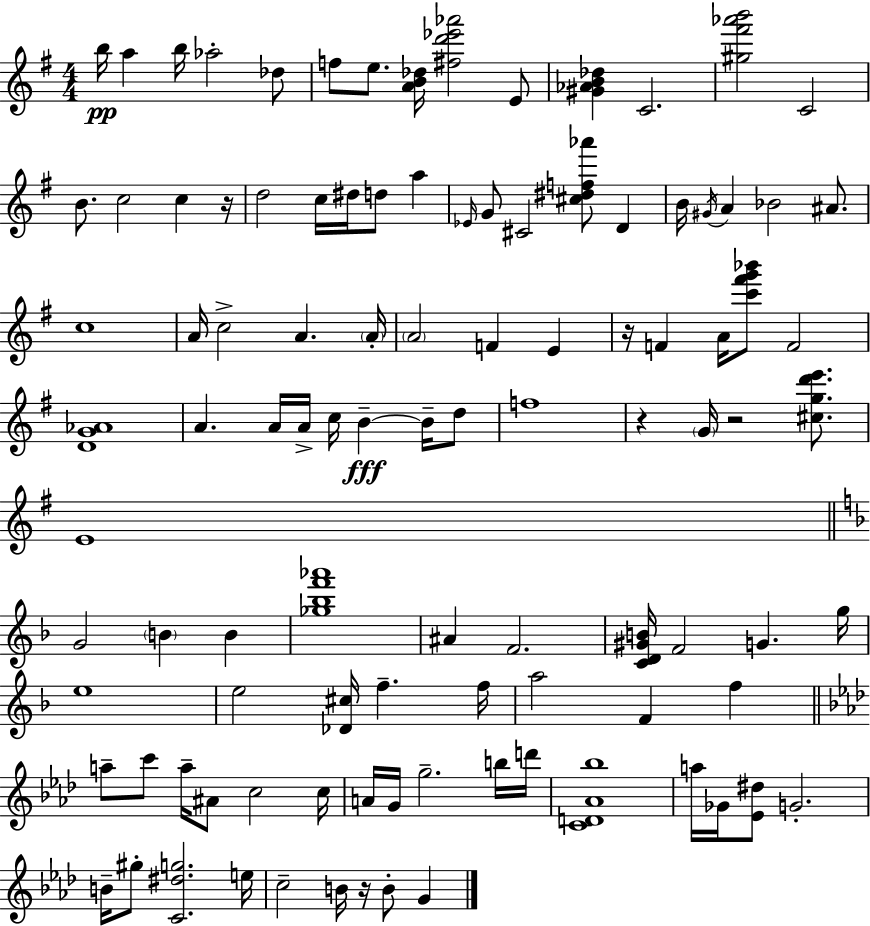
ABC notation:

X:1
T:
M:4/4
L:1/8
K:G
!pp!b/2 a2 b/2 ._a4 _d | =f e3/2 [AB_d]/2 [^f=d'_e'_a']4 =E | [^G_AB_d]2 C6 | [^gf'_a'b']4 C4 |
B3/2 c4 c2 z/2 | d4 c/2 ^d/2 =d a2 | {_E/2} G ^C4 [^c^d=f_a'] =D2 | B/2 {/^G/2} A2 _B4 ^A3/2 |
c8 | A/2 !accent!c4 A3 .A/2 | A4 =F2 E2 | z/2 =F2 A/2 [c'^f'g'_b'] =F4 |
[DG_A]8 | A3 A/2 !accent!A/2 c/2 !fff!!tenuto!B2- !tenuto!B/2 d | =f8 | z2 G/2 z4 [^cgd'e']3/2 |
E8 ||
K:Dm
G4 =B2 =B2 | [_gbf'_a']8 | ^A2 F6 | [CD^G=B]/2 F4 =G3 =g/2 |
e8 | e4 [_D^c]/2 !tenuto!f3 f/2 | a4 F2 f2 ||
K:Ab
!tenuto!=a c' !tenuto!=a/2 ^A c4 c/2 | =A/2 G/2 !tenuto!g6 =b/2 =d'/2 | [C=DAb]8 | =a/2 _G/2 [E^d] .=G6 |
!tenuto!=B/2 .^g [C^d=g]6 =e/2 | !tenuto!c4 =B/2 z/2 .=B G2 |]